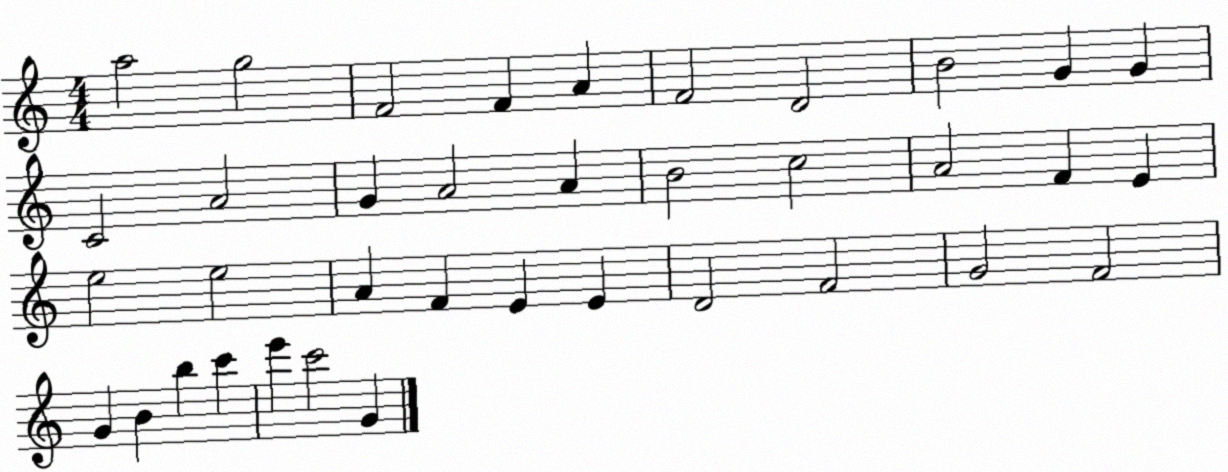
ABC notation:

X:1
T:
M:4/4
L:1/8
K:C
a4 g4 | F4 F2 A2 | F4 D4 | B4 G2 G2 |
C4 A4 | G2 A4 A2 | B4 c4 | A4 F2 E2 |
e4 e4 | A2 F2 E2 E2 | D4 F4 | G4 F4 |
G2 B2 b2 c'2 | e'2 c'4 G2 |]